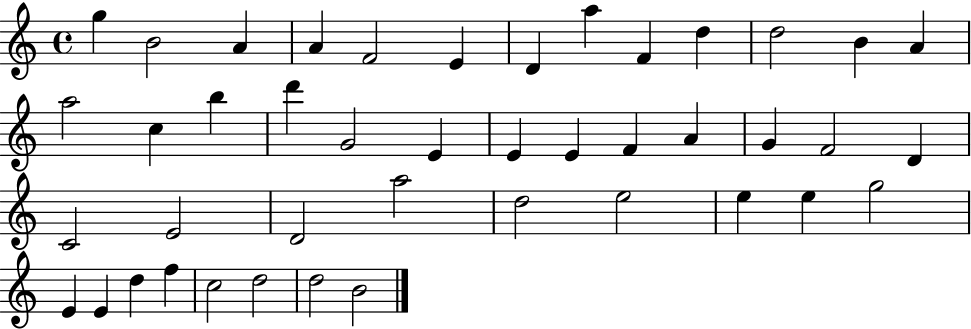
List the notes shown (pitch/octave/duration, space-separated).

G5/q B4/h A4/q A4/q F4/h E4/q D4/q A5/q F4/q D5/q D5/h B4/q A4/q A5/h C5/q B5/q D6/q G4/h E4/q E4/q E4/q F4/q A4/q G4/q F4/h D4/q C4/h E4/h D4/h A5/h D5/h E5/h E5/q E5/q G5/h E4/q E4/q D5/q F5/q C5/h D5/h D5/h B4/h